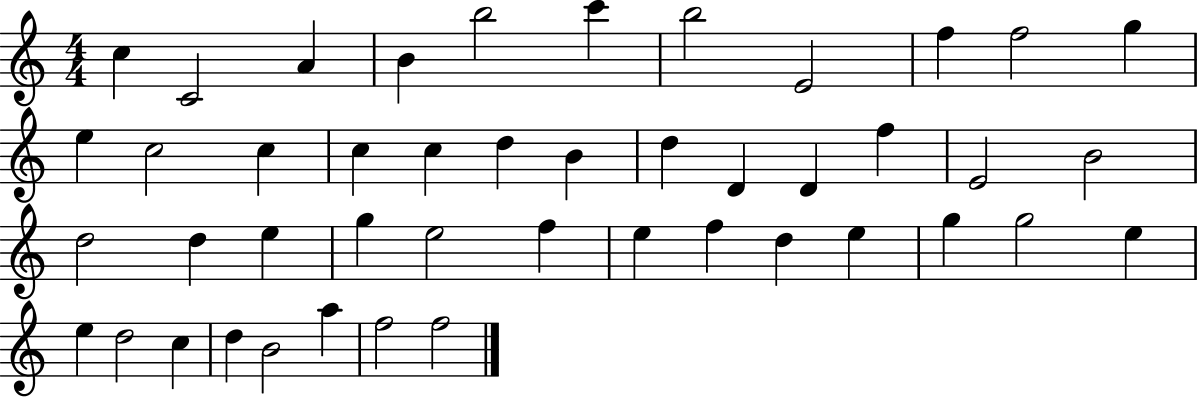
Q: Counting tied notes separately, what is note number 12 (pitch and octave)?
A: E5